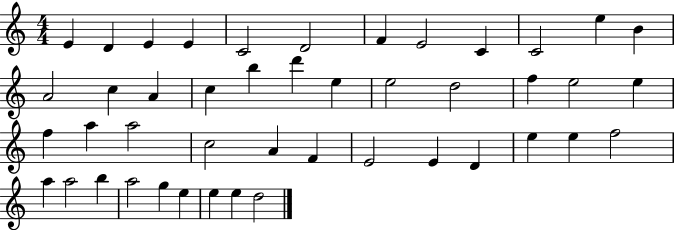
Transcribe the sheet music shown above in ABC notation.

X:1
T:
M:4/4
L:1/8
K:C
E2 D2 E2 E2 | C4 D4 | F2 E4 C2 | C4 e2 B2 |
A4 c2 A2 | c2 b2 d'2 e2 | e4 d4 | f2 e4 e2 |
f2 a2 a4 | c4 A2 F2 | E4 E2 D2 | e2 e2 f4 |
a2 a4 b2 | a4 g2 e2 | e2 e2 d4 |]